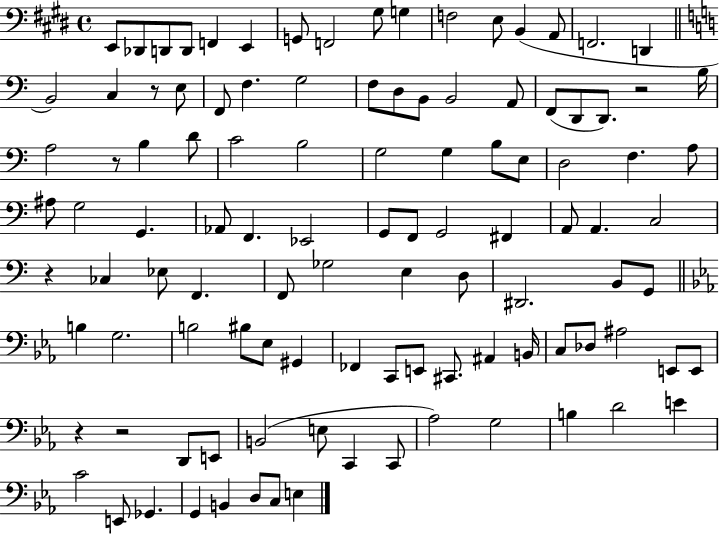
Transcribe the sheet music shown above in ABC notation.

X:1
T:
M:C
L:1/8
K:E clef=bass
E,, _D,, =D,, =D,, =F,,2 E,,2 | =G,, =F,,4 ^G, =G,2 | =F,4 E, (B,,2 A,, | =F,,6 =D,,2 ||
K:Am clef=bass
B,,4) C,2 z E, | F,, F,3 G,4 | F, D, B,, B,,4 A,, | (F,, D,, D,,3/2) z4 B,/2 |
A,4 z B,2 D | C4 B,4 | G,4 G,2 B, E, | D,4 F,3 A, |
^A, G,4 G,,3 | _A,, F,,3 _E,,4 | G,, F,, G,,4 ^F,,2 | A,, A,,3 C,4 |
z2 _C,2 _E, F,,3 | F,, _G,4 E,2 D, | ^D,,6 B,, G,, ||
K:Cm clef=bass
=B,2 G,6 | =B,4 ^B, E, ^G,,2 | _F,,2 C,, =E,, ^C,,3/2 ^A,,2 =B,,/2 | C, _D, ^A,4 =E,, =E,, |
z2 z4 D,, =E,, | (=B,,4 =E, C,,2 C,, | A,4) G,4 | =B,2 D4 =E2 |
C4 =E,, _G,,3 | G,,2 =B,,2 D, C, =E,2 |]